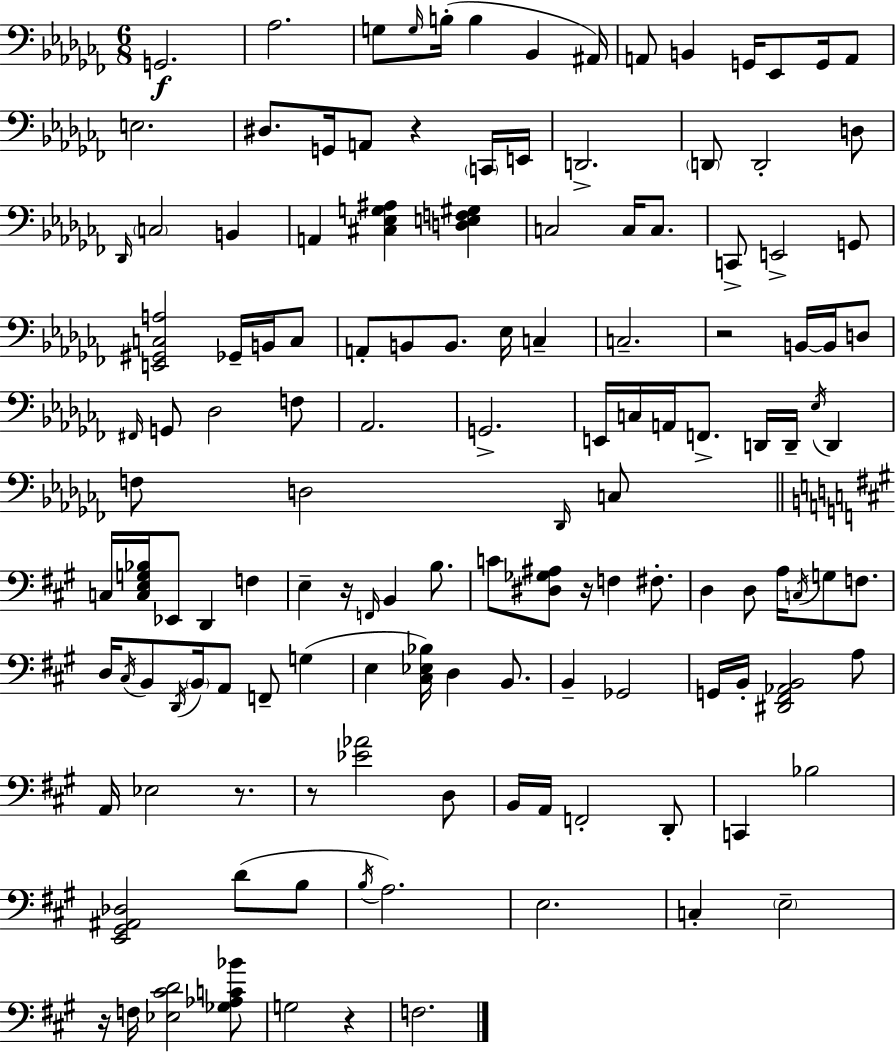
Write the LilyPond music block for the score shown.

{
  \clef bass
  \numericTimeSignature
  \time 6/8
  \key aes \minor
  g,2.\f | aes2. | g8 \grace { g16 } b16-.( b4 bes,4 ais,16) | a,8 b,4 g,16 ees,8 g,16 a,8 | \break e2. | dis8. g,16 a,8 r4 \parenthesize c,16 e,16 | d,2.-> | \parenthesize d,8 d,2-. d8 | \break \grace { des,16 } \parenthesize c2 b,4 | a,4 <cis ees g ais>4 <d e f gis>4 | c2 c16 c8. | c,8-> e,2-> g,8 | \break <e, gis, c a>2 ges,16-- b,16 c8 | a,8-. b,8 b,8. ees16 c4-- | c2.-- | r2 b,16~ b,16 d8 | \break \grace { fis,16 } g,8 des2 f8 | aes,2. | g,2.-> | e,16 c16 a,16 f,8.-> d,16 d,16-- \acciaccatura { ees16 } d,4 | \break f8 d2 \grace { des,16 } c8 | \bar "||" \break \key a \major c16 <c e g bes>16 ees,8 d,4 f4 | e4-- r16 \grace { f,16 } b,4 b8. | c'8 <dis ges ais>8 r16 f4 fis8.-. | d4 d8 a16 \acciaccatura { c16 } g8 f8. | \break d16 \acciaccatura { cis16 } b,8 \acciaccatura { d,16 } \parenthesize b,16 a,8 f,8-- g4( | e4 <cis ees bes>16) d4 b,8. | b,4-- ges,2 | g,16 b,16-. <dis, fis, aes, b,>2 a8 | \break a,16 ees2 r8. | r8 <ees' aes'>2 d8 | b,16 a,16 f,2-. d,8-. | c,4 bes2 | \break <e, gis, ais, des>2 d'8( b8 | \acciaccatura { b16 }) a2. | e2. | c4-. \parenthesize e2-- | \break r16 f16 <ees cis' d'>2 <ges aes c' bes'>8 | g2 r4 | f2. | \bar "|."
}